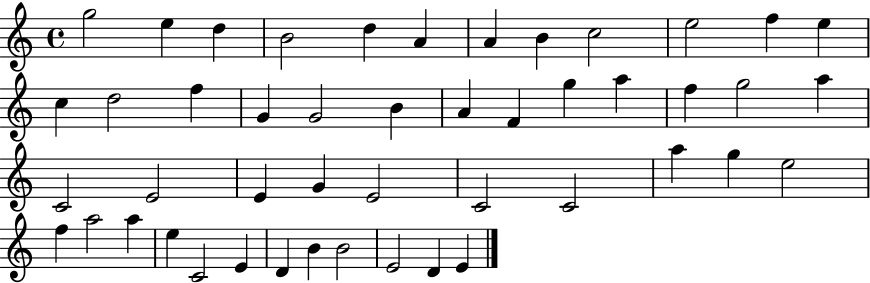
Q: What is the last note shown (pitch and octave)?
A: E4